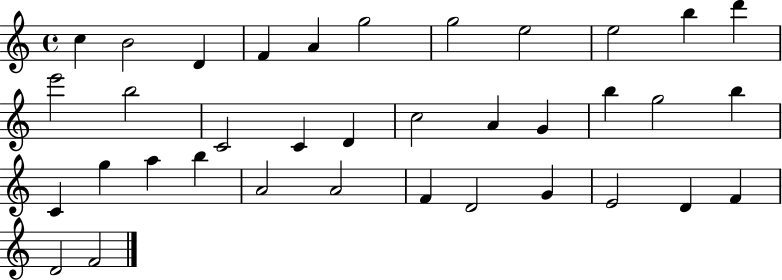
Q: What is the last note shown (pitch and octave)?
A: F4